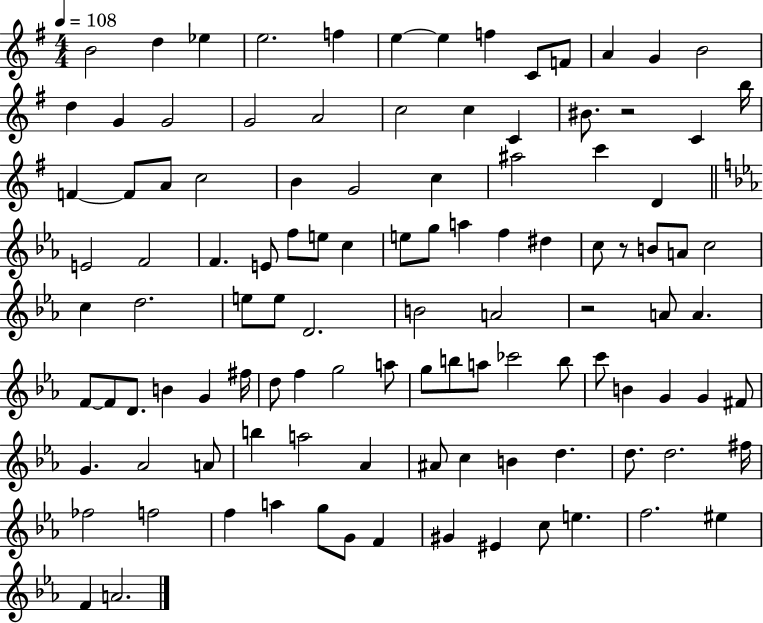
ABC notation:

X:1
T:
M:4/4
L:1/8
Q:1/4=108
K:G
B4 d2 _e2 | e6 =f2 | e2- e2 =f2 C =F | A2 G2 B4 |
d2 G2 G4 | G4 A4 | c4 c2 C2 | ^B3/2 z4 C2 =b/2 |
=F2- =F A c4 | B2 G4 c2 | ^a4 c'2 D2 ||
K:Eb
=E4 F4 | F3 =E f =e c2 | =e g =a2 f2 ^d2 | c z =B =A c4 |
c2 d6 | =e =e D6 | =B4 =A4 | z4 =A =A3 |
F- F D3/2 =B2 G2 ^f/2 | d f2 g4 =a | g =b =a _c'4 =b | c' =B2 G2 G2 ^F |
G3 A4 =A | =b2 =a4 _A2 | ^A c2 =B2 d3 | d3/2 d6 ^f/2 |
_f4 =f4 | f2 =a2 g G F2 | ^G2 ^E2 c =e3 | f6 ^e2 |
F2 =A6 |]